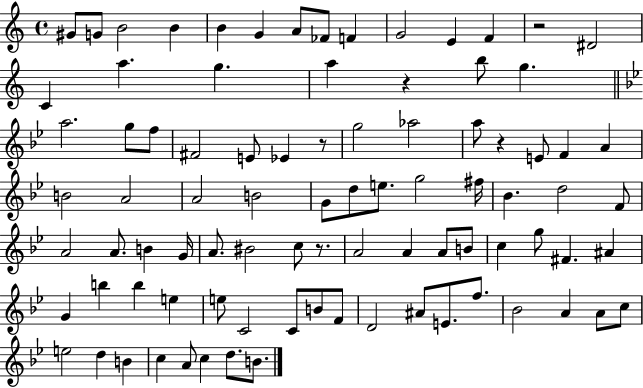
{
  \clef treble
  \time 4/4
  \defaultTimeSignature
  \key c \major
  gis'8 g'8 b'2 b'4 | b'4 g'4 a'8 fes'8 f'4 | g'2 e'4 f'4 | r2 dis'2 | \break c'4 a''4. g''4. | a''4 r4 b''8 g''4. | \bar "||" \break \key bes \major a''2. g''8 f''8 | fis'2 e'8 ees'4 r8 | g''2 aes''2 | a''8 r4 e'8 f'4 a'4 | \break b'2 a'2 | a'2 b'2 | g'8 d''8 e''8. g''2 fis''16 | bes'4. d''2 f'8 | \break a'2 a'8. b'4 g'16 | a'8. bis'2 c''8 r8. | a'2 a'4 a'8 b'8 | c''4 g''8 fis'4. ais'4 | \break g'4 b''4 b''4 e''4 | e''8 c'2 c'8 b'8 f'8 | d'2 ais'8 e'8. f''8. | bes'2 a'4 a'8 c''8 | \break e''2 d''4 b'4 | c''4 a'8 c''4 d''8. b'8. | \bar "|."
}